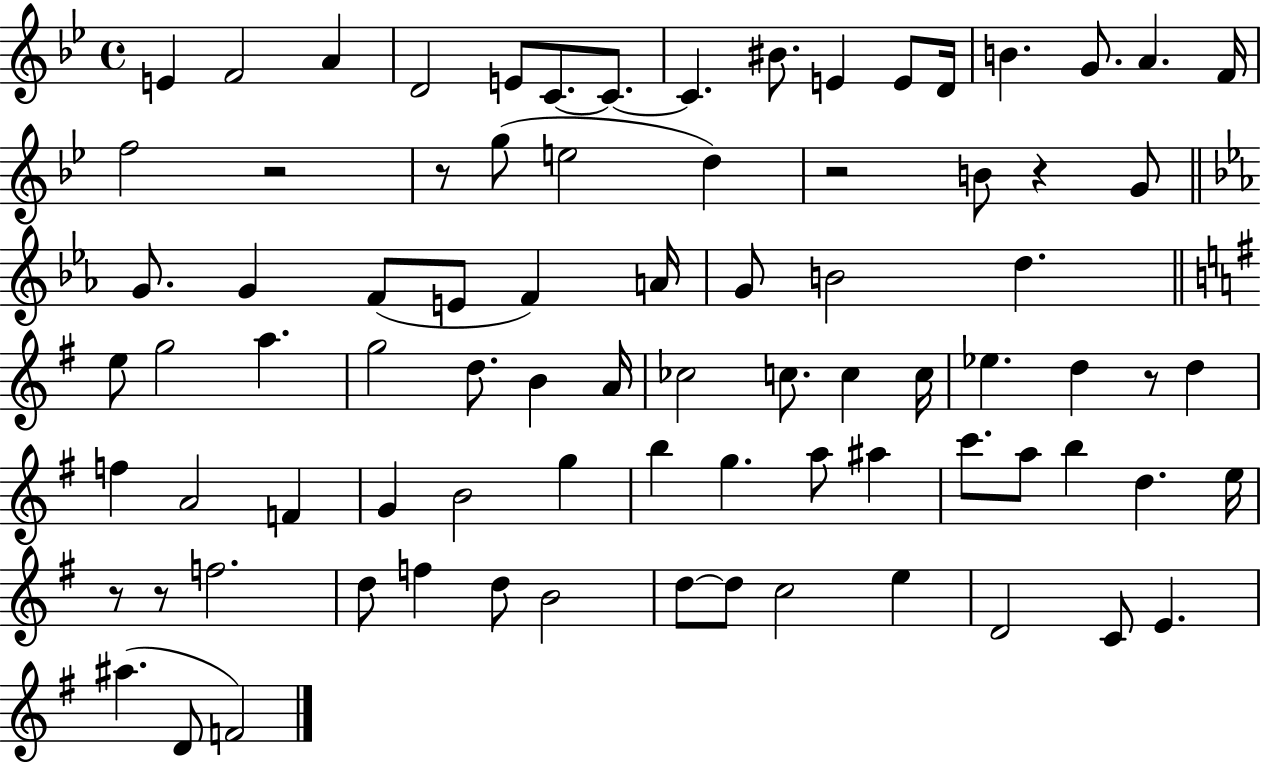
E4/q F4/h A4/q D4/h E4/e C4/e. C4/e. C4/q. B#4/e. E4/q E4/e D4/s B4/q. G4/e. A4/q. F4/s F5/h R/h R/e G5/e E5/h D5/q R/h B4/e R/q G4/e G4/e. G4/q F4/e E4/e F4/q A4/s G4/e B4/h D5/q. E5/e G5/h A5/q. G5/h D5/e. B4/q A4/s Cb5/h C5/e. C5/q C5/s Eb5/q. D5/q R/e D5/q F5/q A4/h F4/q G4/q B4/h G5/q B5/q G5/q. A5/e A#5/q C6/e. A5/e B5/q D5/q. E5/s R/e R/e F5/h. D5/e F5/q D5/e B4/h D5/e D5/e C5/h E5/q D4/h C4/e E4/q. A#5/q. D4/e F4/h